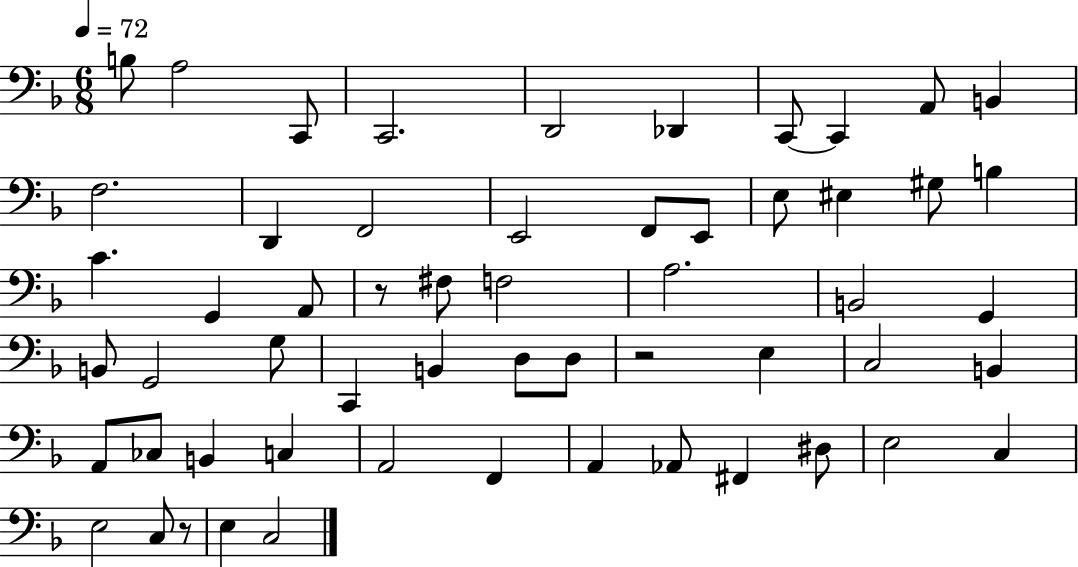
B3/e A3/h C2/e C2/h. D2/h Db2/q C2/e C2/q A2/e B2/q F3/h. D2/q F2/h E2/h F2/e E2/e E3/e E#3/q G#3/e B3/q C4/q. G2/q A2/e R/e F#3/e F3/h A3/h. B2/h G2/q B2/e G2/h G3/e C2/q B2/q D3/e D3/e R/h E3/q C3/h B2/q A2/e Cb3/e B2/q C3/q A2/h F2/q A2/q Ab2/e F#2/q D#3/e E3/h C3/q E3/h C3/e R/e E3/q C3/h